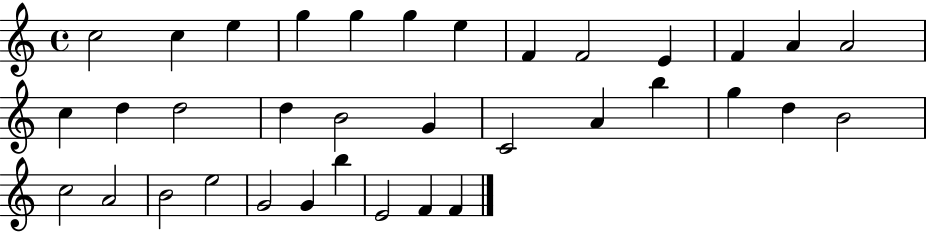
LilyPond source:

{
  \clef treble
  \time 4/4
  \defaultTimeSignature
  \key c \major
  c''2 c''4 e''4 | g''4 g''4 g''4 e''4 | f'4 f'2 e'4 | f'4 a'4 a'2 | \break c''4 d''4 d''2 | d''4 b'2 g'4 | c'2 a'4 b''4 | g''4 d''4 b'2 | \break c''2 a'2 | b'2 e''2 | g'2 g'4 b''4 | e'2 f'4 f'4 | \break \bar "|."
}